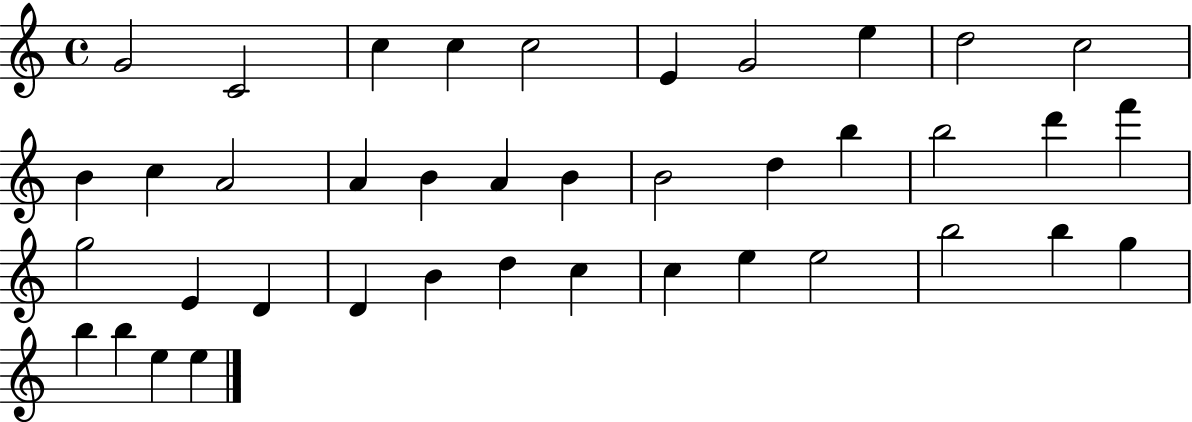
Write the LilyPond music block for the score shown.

{
  \clef treble
  \time 4/4
  \defaultTimeSignature
  \key c \major
  g'2 c'2 | c''4 c''4 c''2 | e'4 g'2 e''4 | d''2 c''2 | \break b'4 c''4 a'2 | a'4 b'4 a'4 b'4 | b'2 d''4 b''4 | b''2 d'''4 f'''4 | \break g''2 e'4 d'4 | d'4 b'4 d''4 c''4 | c''4 e''4 e''2 | b''2 b''4 g''4 | \break b''4 b''4 e''4 e''4 | \bar "|."
}